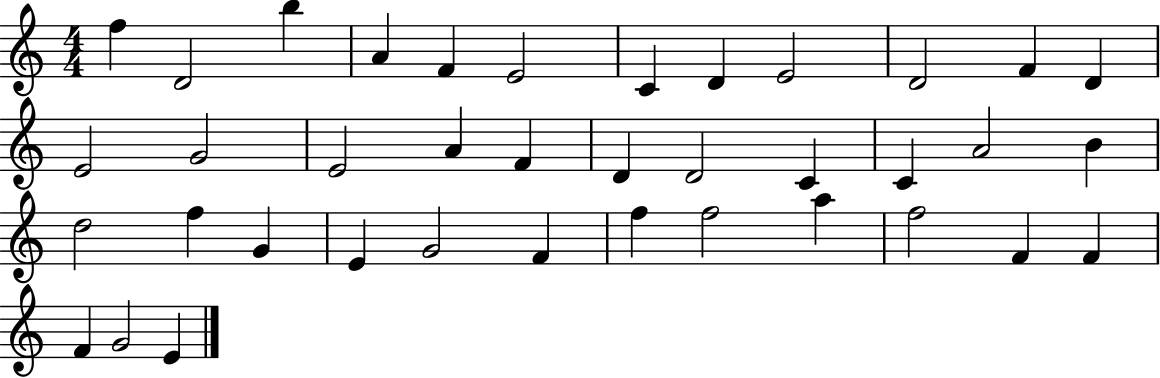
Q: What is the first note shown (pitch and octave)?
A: F5